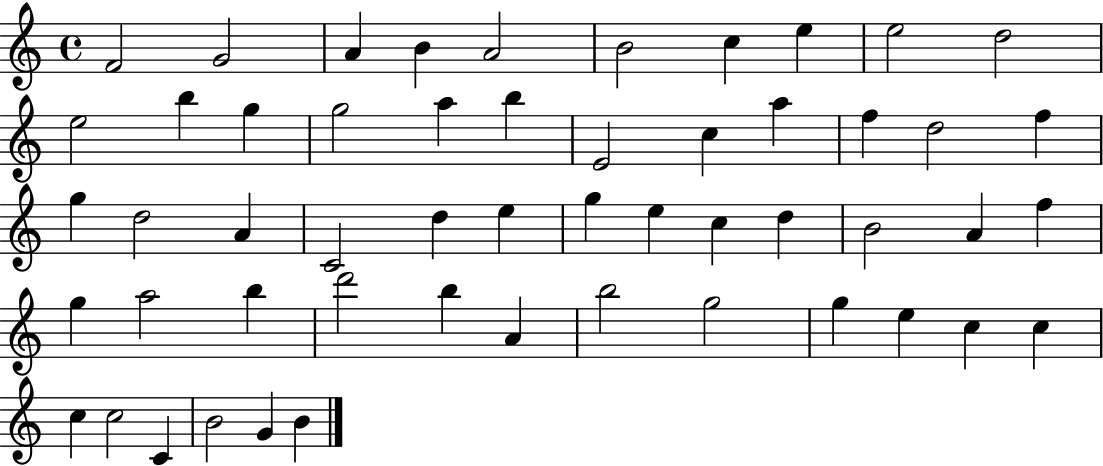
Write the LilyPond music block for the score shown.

{
  \clef treble
  \time 4/4
  \defaultTimeSignature
  \key c \major
  f'2 g'2 | a'4 b'4 a'2 | b'2 c''4 e''4 | e''2 d''2 | \break e''2 b''4 g''4 | g''2 a''4 b''4 | e'2 c''4 a''4 | f''4 d''2 f''4 | \break g''4 d''2 a'4 | c'2 d''4 e''4 | g''4 e''4 c''4 d''4 | b'2 a'4 f''4 | \break g''4 a''2 b''4 | d'''2 b''4 a'4 | b''2 g''2 | g''4 e''4 c''4 c''4 | \break c''4 c''2 c'4 | b'2 g'4 b'4 | \bar "|."
}